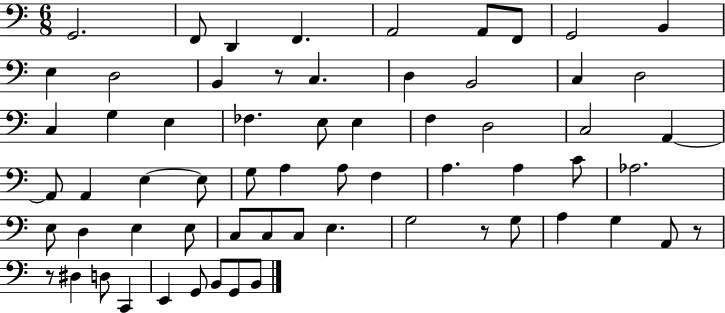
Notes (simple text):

G2/h. F2/e D2/q F2/q. A2/h A2/e F2/e G2/h B2/q E3/q D3/h B2/q R/e C3/q. D3/q B2/h C3/q D3/h C3/q G3/q E3/q Fb3/q. E3/e E3/q F3/q D3/h C3/h A2/q A2/e A2/q E3/q E3/e G3/e A3/q A3/e F3/q A3/q. A3/q C4/e Ab3/h. E3/e D3/q E3/q E3/e C3/e C3/e C3/e E3/q. G3/h R/e G3/e A3/q G3/q A2/e R/e R/e D#3/q D3/e C2/q E2/q G2/e B2/e G2/e B2/e